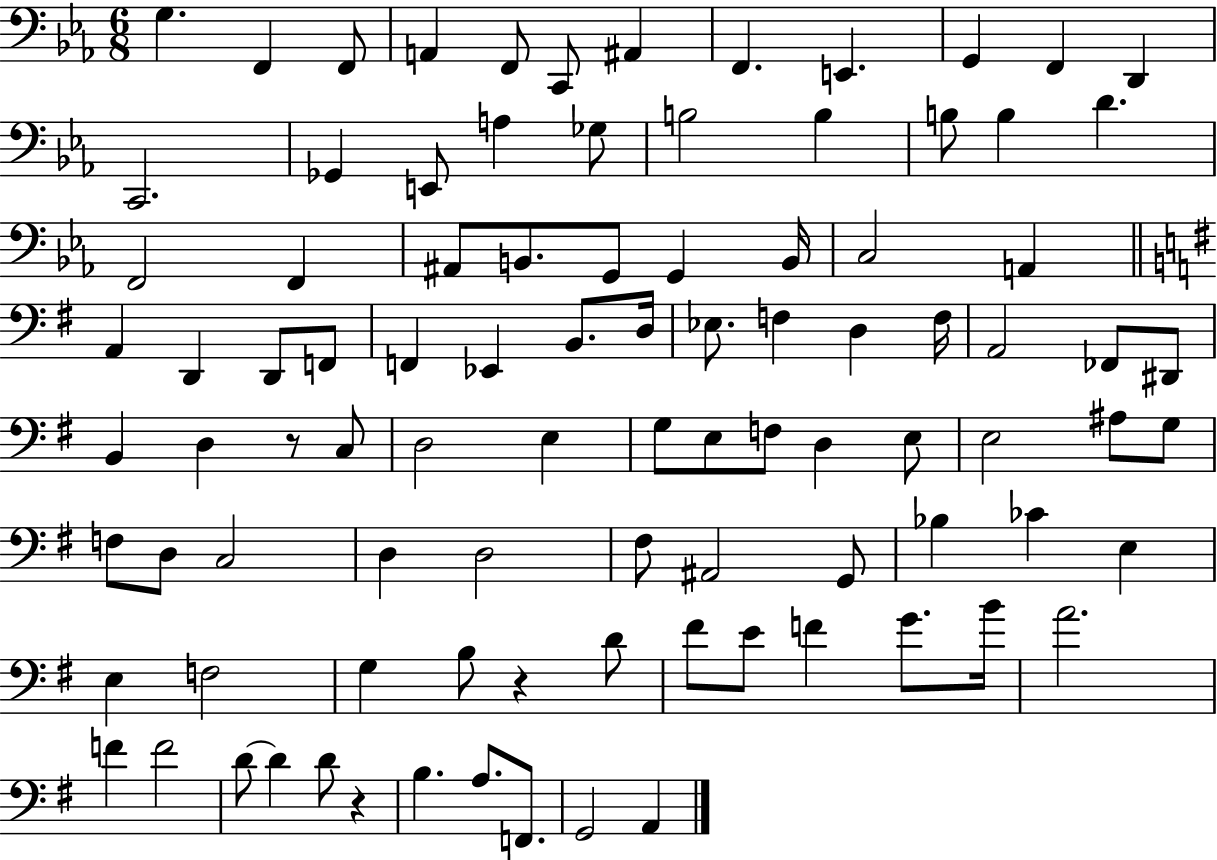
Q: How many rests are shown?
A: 3